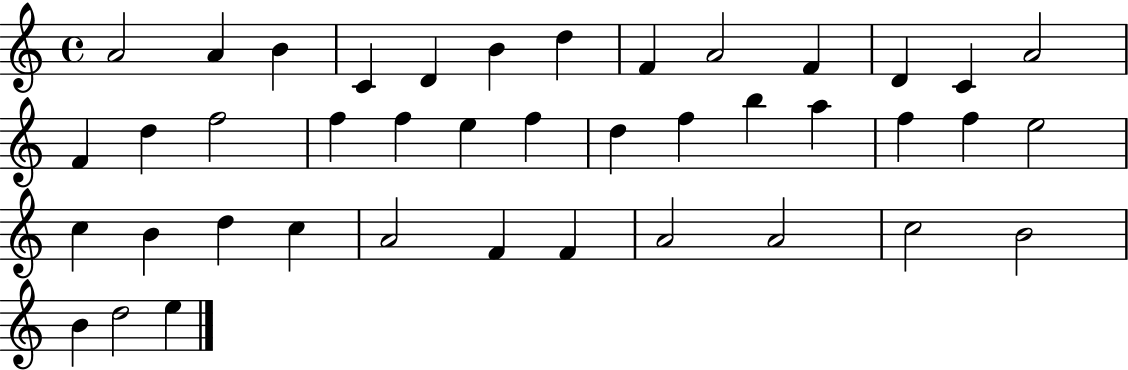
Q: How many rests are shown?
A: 0